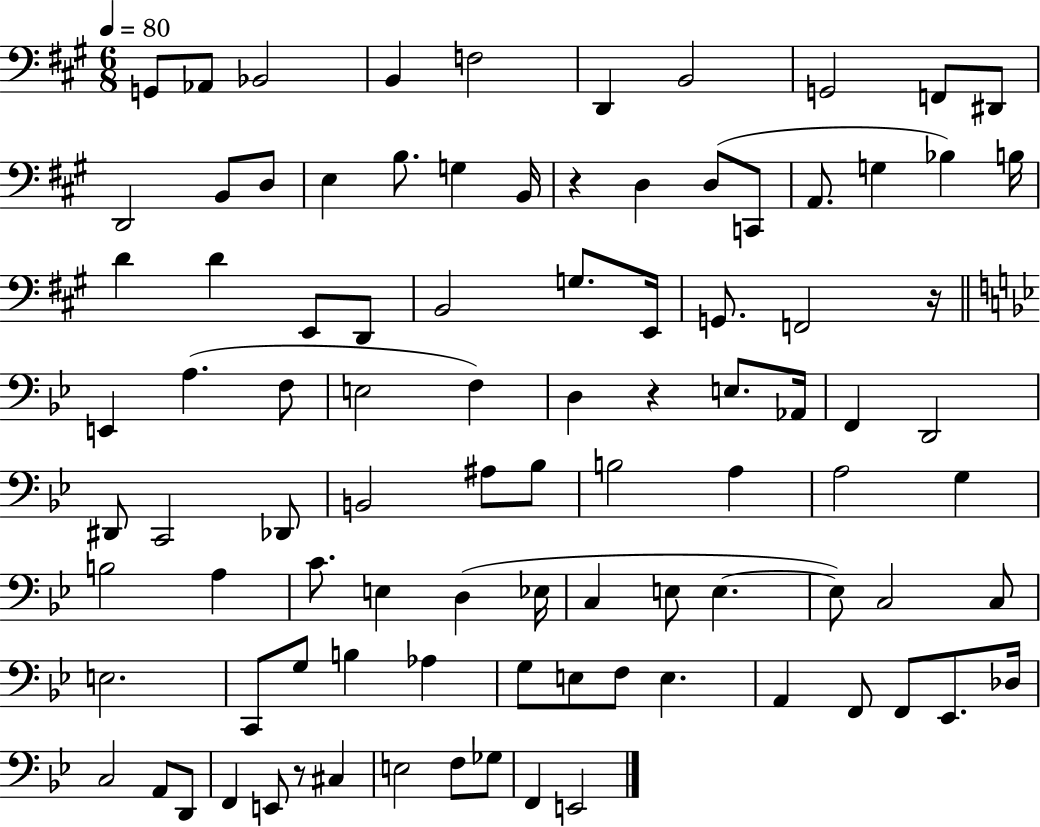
X:1
T:
M:6/8
L:1/8
Q:1/4=80
K:A clef=bass
=G,, _A,, _B,,4 | B,,2 =F,4 | D,,2 B,,4 | =G,,4 =F,, ^D,, |
D,,4 B,, D, | E,2 B,3/2 =G,2 B,,/2 | z2 D,2 (D, =C,, | A,,3/2 =G,2 _B,2) =B,/2 |
D2 D2 E,, D,, | B,,4 =G,3/2 E,,/2 | =G,,3/2 =F,,4 z/2 ||
K:Gm clef=bass
=E,,2 (A,3 F, | =E,4 F,2) | D,2 z2 =E,3/2 _A,,/2 | F,,2 D,,4 |
^D,, C,,4 _D,, | =B,,4 ^A, _B, | =B,4 A,2 | A,4 G,2 |
=B,4 A,2 | C3/2 =E,2 (D,2 _E,/2 | C,2 =E, =E,3- | =E,) C,4 C, |
=E,6 | C,, G, =B,2 _A,2 | G, =E, F, =E,3 | A,,2 F,, F,, E,,3/2 _D,/2 |
C,4 A,, D,, | F,,2 =E,, z ^C,2 | =E,4 F, _G, | F,,2 =E,,4 |]